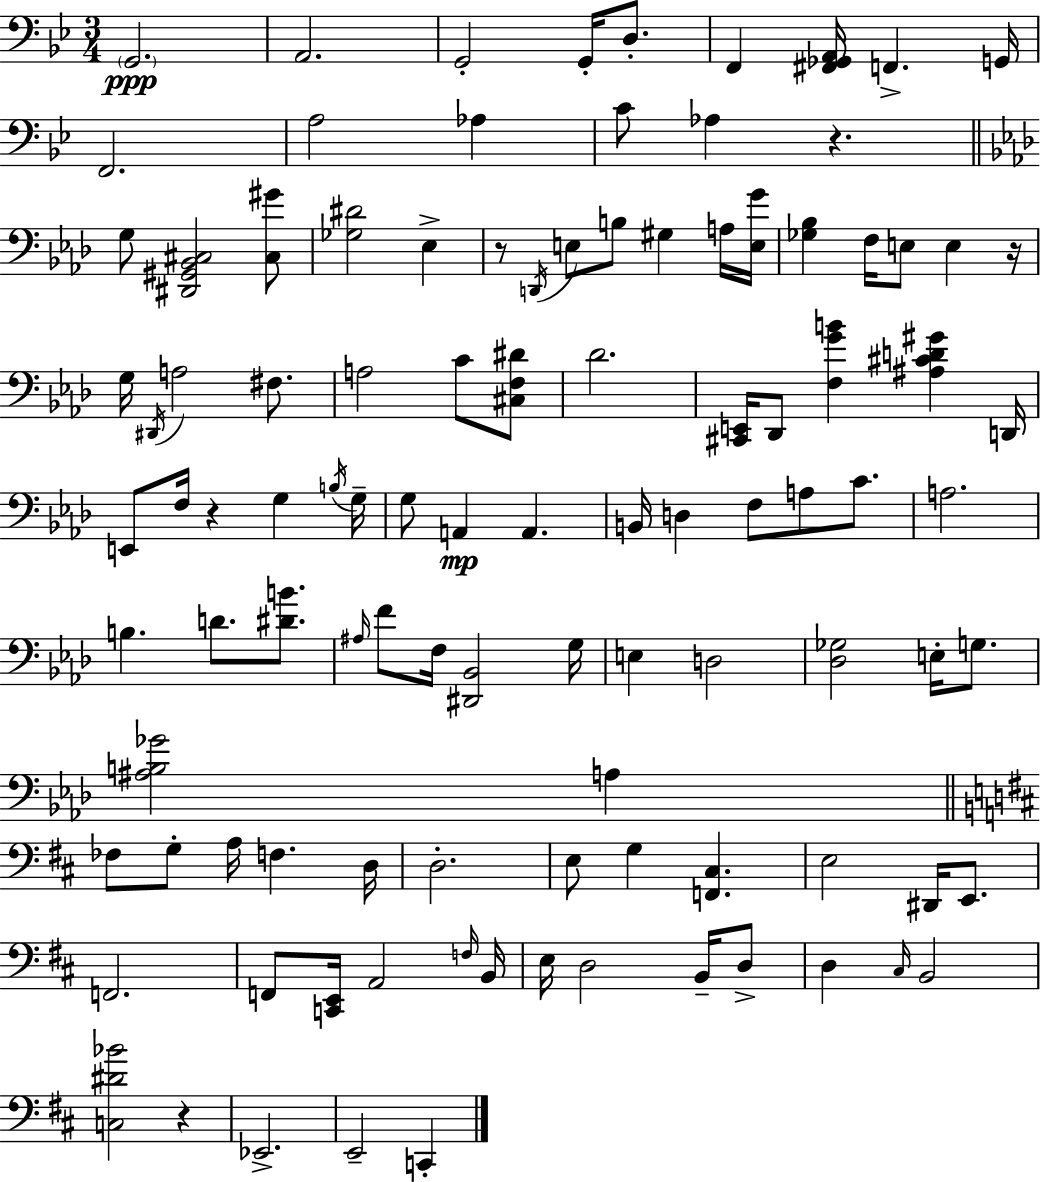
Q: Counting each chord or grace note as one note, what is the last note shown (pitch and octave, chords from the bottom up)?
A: C2